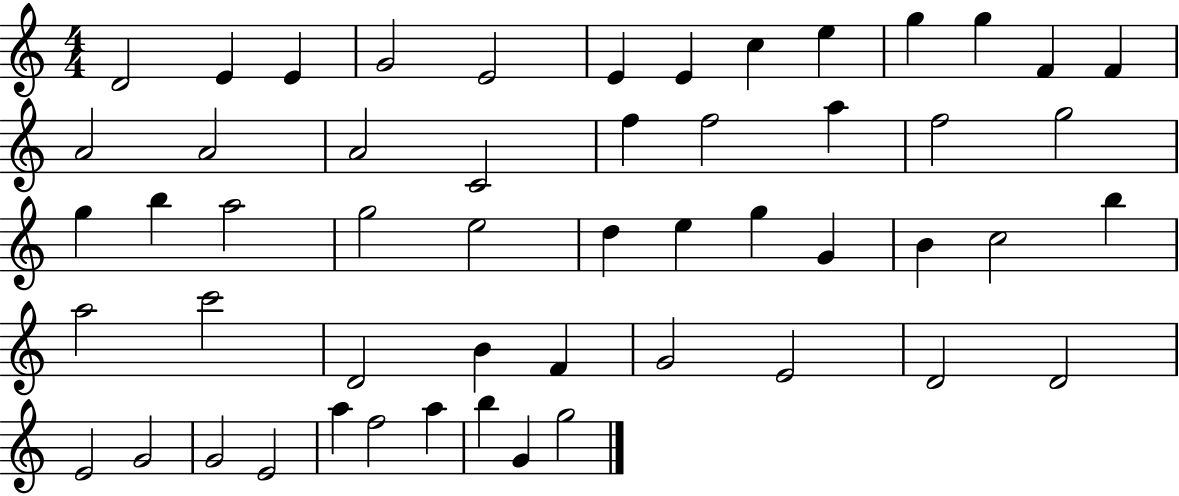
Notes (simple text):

D4/h E4/q E4/q G4/h E4/h E4/q E4/q C5/q E5/q G5/q G5/q F4/q F4/q A4/h A4/h A4/h C4/h F5/q F5/h A5/q F5/h G5/h G5/q B5/q A5/h G5/h E5/h D5/q E5/q G5/q G4/q B4/q C5/h B5/q A5/h C6/h D4/h B4/q F4/q G4/h E4/h D4/h D4/h E4/h G4/h G4/h E4/h A5/q F5/h A5/q B5/q G4/q G5/h